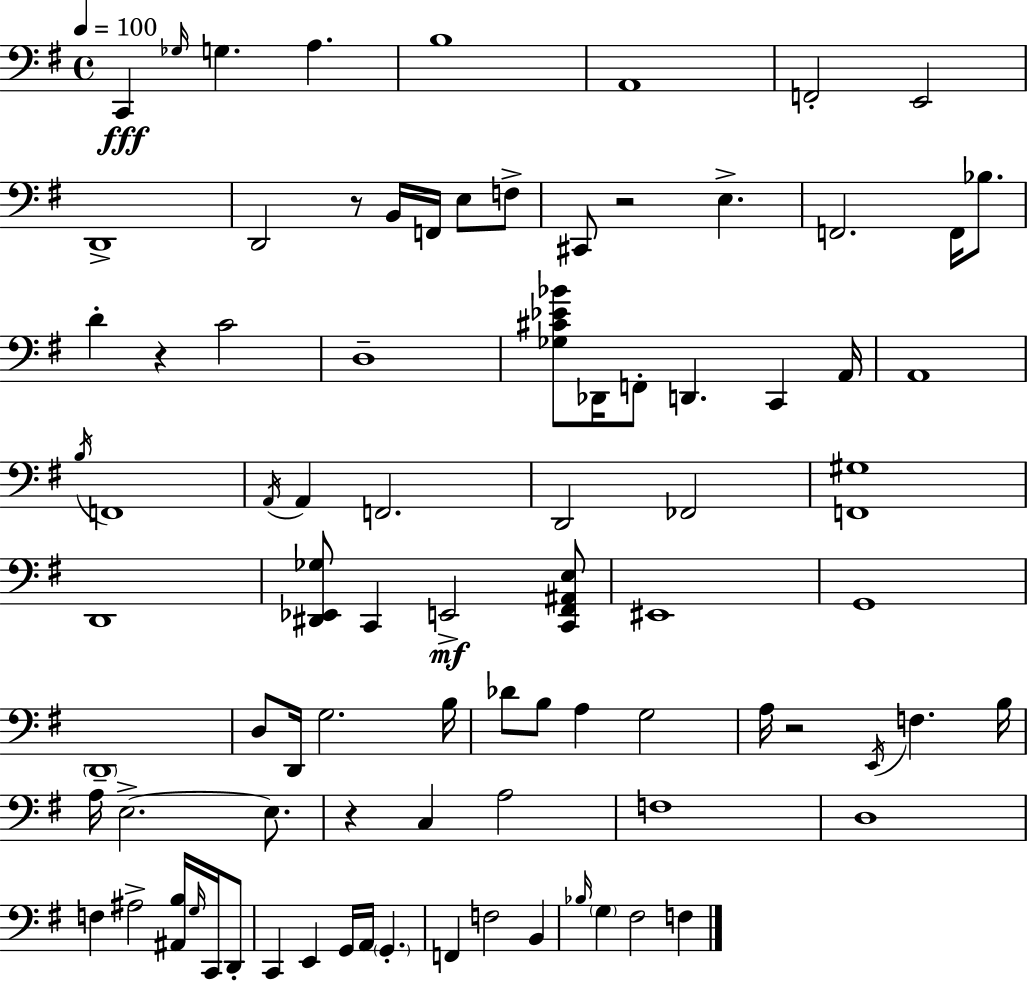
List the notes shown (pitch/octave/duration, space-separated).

C2/q {Gb3/s} G3/q. A3/q. B3/w A2/w F2/h E2/h D2/w D2/h R/e B2/s F2/s E3/e F3/e C#2/e R/h E3/q. F2/h. F2/s Bb3/e. D4/q R/q C4/h D3/w [Gb3,C#4,Eb4,Bb4]/e Db2/s F2/e D2/q. C2/q A2/s A2/w {B3/s} F2/w {A2/s} A2/q F2/h. D2/h Fb2/h [F2,G#3]/w D2/w [D#2,Eb2,Gb3]/e C2/q E2/h [C2,F#2,A#2,E3]/e E#2/w G2/w D2/w D3/e D2/s G3/h. B3/s Db4/e B3/e A3/q G3/h A3/s R/h {E2/s} F3/q. B3/s A3/s E3/h. E3/e. R/q C3/q A3/h F3/w D3/w F3/q A#3/h [A#2,B3]/s {G3/s} C2/s D2/e C2/q E2/q G2/s A2/s G2/q. F2/q F3/h B2/q {Bb3/s} G3/q F#3/h F3/q